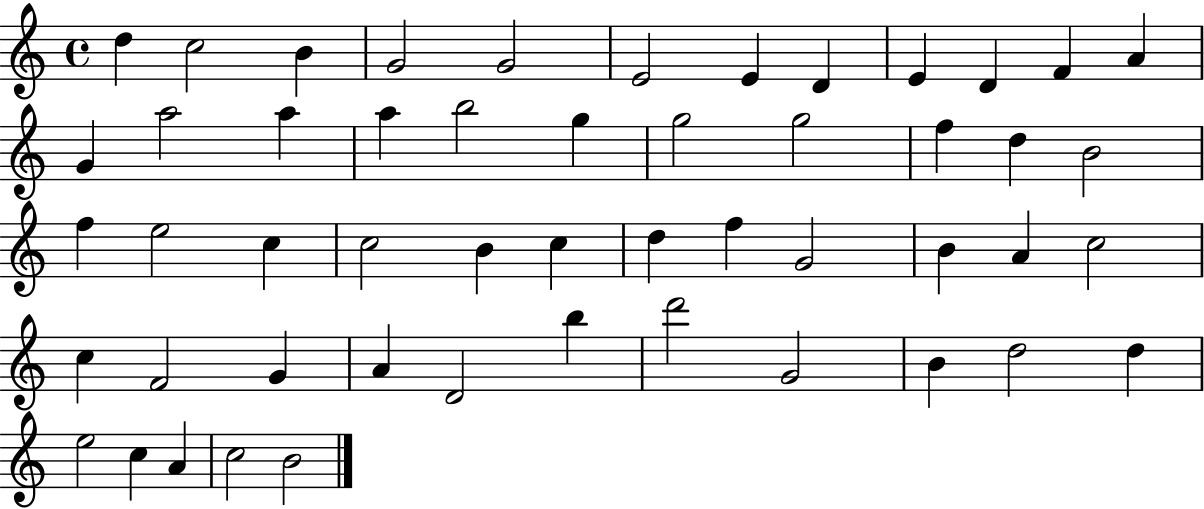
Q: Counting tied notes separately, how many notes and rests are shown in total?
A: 51